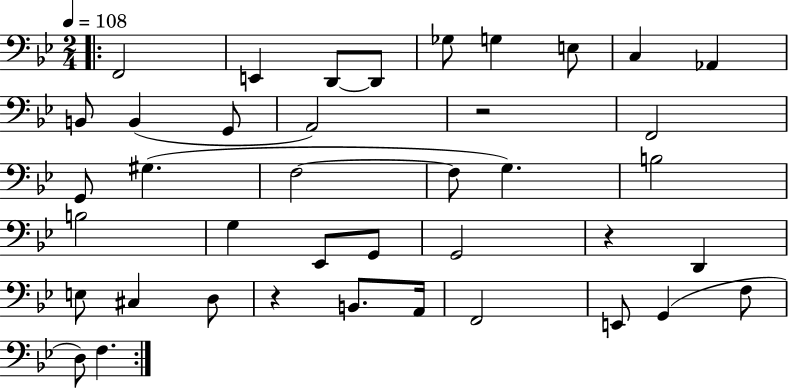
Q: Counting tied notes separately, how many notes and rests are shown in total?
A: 40